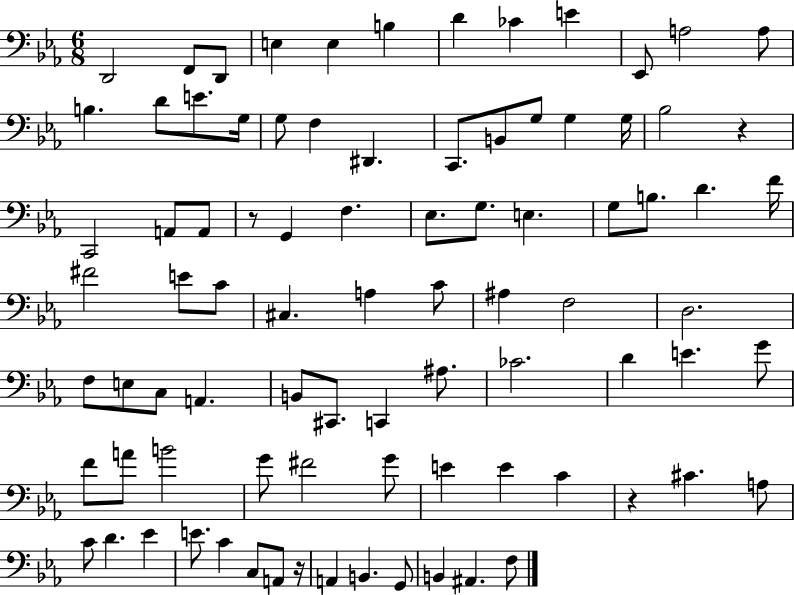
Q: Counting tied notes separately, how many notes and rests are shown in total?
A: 86